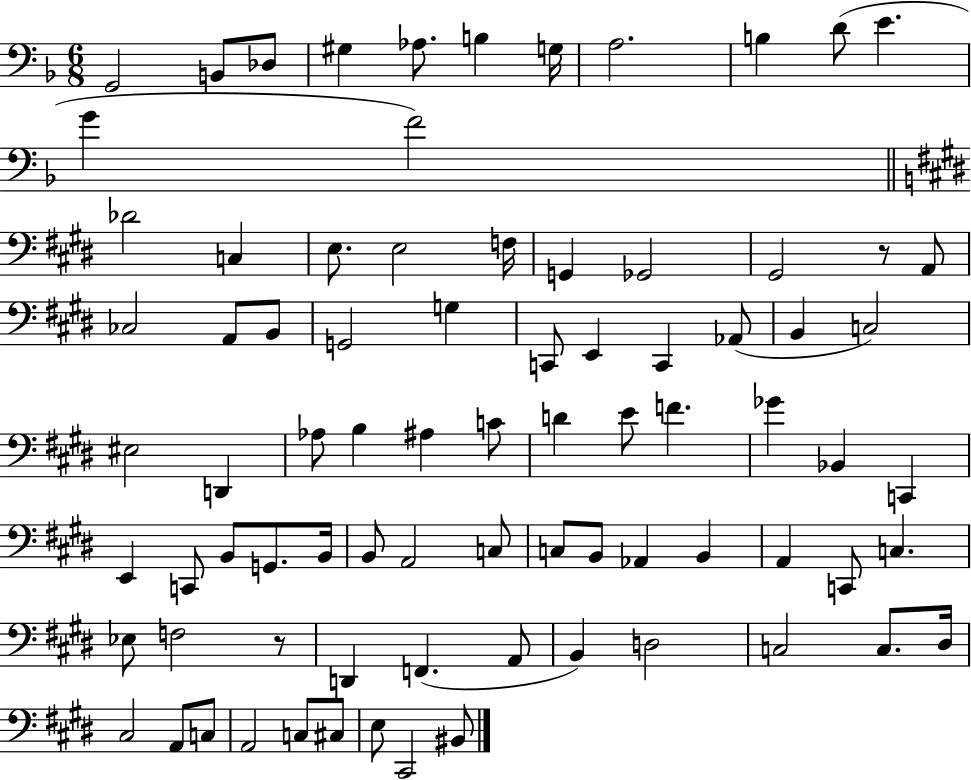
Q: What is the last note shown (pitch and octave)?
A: B#2